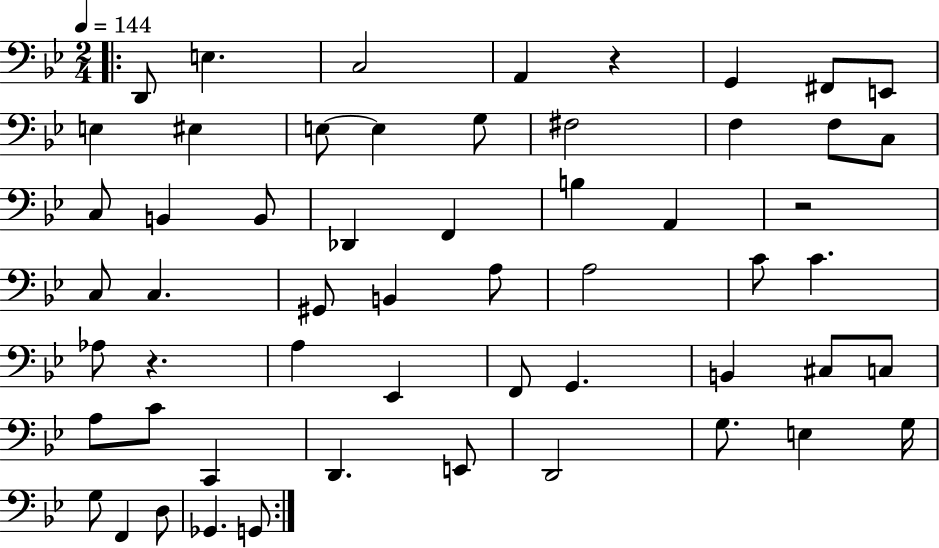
D2/e E3/q. C3/h A2/q R/q G2/q F#2/e E2/e E3/q E#3/q E3/e E3/q G3/e F#3/h F3/q F3/e C3/e C3/e B2/q B2/e Db2/q F2/q B3/q A2/q R/h C3/e C3/q. G#2/e B2/q A3/e A3/h C4/e C4/q. Ab3/e R/q. A3/q Eb2/q F2/e G2/q. B2/q C#3/e C3/e A3/e C4/e C2/q D2/q. E2/e D2/h G3/e. E3/q G3/s G3/e F2/q D3/e Gb2/q. G2/e